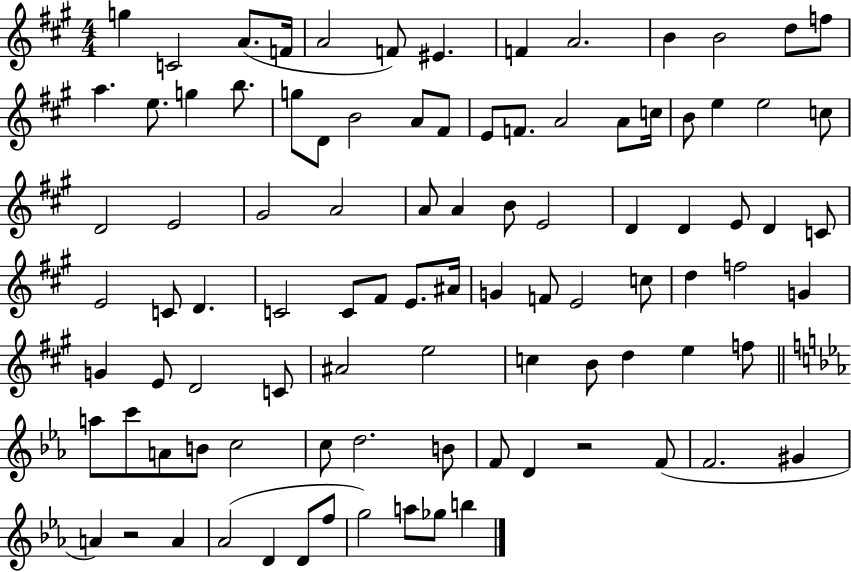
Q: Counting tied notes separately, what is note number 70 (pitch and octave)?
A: F5